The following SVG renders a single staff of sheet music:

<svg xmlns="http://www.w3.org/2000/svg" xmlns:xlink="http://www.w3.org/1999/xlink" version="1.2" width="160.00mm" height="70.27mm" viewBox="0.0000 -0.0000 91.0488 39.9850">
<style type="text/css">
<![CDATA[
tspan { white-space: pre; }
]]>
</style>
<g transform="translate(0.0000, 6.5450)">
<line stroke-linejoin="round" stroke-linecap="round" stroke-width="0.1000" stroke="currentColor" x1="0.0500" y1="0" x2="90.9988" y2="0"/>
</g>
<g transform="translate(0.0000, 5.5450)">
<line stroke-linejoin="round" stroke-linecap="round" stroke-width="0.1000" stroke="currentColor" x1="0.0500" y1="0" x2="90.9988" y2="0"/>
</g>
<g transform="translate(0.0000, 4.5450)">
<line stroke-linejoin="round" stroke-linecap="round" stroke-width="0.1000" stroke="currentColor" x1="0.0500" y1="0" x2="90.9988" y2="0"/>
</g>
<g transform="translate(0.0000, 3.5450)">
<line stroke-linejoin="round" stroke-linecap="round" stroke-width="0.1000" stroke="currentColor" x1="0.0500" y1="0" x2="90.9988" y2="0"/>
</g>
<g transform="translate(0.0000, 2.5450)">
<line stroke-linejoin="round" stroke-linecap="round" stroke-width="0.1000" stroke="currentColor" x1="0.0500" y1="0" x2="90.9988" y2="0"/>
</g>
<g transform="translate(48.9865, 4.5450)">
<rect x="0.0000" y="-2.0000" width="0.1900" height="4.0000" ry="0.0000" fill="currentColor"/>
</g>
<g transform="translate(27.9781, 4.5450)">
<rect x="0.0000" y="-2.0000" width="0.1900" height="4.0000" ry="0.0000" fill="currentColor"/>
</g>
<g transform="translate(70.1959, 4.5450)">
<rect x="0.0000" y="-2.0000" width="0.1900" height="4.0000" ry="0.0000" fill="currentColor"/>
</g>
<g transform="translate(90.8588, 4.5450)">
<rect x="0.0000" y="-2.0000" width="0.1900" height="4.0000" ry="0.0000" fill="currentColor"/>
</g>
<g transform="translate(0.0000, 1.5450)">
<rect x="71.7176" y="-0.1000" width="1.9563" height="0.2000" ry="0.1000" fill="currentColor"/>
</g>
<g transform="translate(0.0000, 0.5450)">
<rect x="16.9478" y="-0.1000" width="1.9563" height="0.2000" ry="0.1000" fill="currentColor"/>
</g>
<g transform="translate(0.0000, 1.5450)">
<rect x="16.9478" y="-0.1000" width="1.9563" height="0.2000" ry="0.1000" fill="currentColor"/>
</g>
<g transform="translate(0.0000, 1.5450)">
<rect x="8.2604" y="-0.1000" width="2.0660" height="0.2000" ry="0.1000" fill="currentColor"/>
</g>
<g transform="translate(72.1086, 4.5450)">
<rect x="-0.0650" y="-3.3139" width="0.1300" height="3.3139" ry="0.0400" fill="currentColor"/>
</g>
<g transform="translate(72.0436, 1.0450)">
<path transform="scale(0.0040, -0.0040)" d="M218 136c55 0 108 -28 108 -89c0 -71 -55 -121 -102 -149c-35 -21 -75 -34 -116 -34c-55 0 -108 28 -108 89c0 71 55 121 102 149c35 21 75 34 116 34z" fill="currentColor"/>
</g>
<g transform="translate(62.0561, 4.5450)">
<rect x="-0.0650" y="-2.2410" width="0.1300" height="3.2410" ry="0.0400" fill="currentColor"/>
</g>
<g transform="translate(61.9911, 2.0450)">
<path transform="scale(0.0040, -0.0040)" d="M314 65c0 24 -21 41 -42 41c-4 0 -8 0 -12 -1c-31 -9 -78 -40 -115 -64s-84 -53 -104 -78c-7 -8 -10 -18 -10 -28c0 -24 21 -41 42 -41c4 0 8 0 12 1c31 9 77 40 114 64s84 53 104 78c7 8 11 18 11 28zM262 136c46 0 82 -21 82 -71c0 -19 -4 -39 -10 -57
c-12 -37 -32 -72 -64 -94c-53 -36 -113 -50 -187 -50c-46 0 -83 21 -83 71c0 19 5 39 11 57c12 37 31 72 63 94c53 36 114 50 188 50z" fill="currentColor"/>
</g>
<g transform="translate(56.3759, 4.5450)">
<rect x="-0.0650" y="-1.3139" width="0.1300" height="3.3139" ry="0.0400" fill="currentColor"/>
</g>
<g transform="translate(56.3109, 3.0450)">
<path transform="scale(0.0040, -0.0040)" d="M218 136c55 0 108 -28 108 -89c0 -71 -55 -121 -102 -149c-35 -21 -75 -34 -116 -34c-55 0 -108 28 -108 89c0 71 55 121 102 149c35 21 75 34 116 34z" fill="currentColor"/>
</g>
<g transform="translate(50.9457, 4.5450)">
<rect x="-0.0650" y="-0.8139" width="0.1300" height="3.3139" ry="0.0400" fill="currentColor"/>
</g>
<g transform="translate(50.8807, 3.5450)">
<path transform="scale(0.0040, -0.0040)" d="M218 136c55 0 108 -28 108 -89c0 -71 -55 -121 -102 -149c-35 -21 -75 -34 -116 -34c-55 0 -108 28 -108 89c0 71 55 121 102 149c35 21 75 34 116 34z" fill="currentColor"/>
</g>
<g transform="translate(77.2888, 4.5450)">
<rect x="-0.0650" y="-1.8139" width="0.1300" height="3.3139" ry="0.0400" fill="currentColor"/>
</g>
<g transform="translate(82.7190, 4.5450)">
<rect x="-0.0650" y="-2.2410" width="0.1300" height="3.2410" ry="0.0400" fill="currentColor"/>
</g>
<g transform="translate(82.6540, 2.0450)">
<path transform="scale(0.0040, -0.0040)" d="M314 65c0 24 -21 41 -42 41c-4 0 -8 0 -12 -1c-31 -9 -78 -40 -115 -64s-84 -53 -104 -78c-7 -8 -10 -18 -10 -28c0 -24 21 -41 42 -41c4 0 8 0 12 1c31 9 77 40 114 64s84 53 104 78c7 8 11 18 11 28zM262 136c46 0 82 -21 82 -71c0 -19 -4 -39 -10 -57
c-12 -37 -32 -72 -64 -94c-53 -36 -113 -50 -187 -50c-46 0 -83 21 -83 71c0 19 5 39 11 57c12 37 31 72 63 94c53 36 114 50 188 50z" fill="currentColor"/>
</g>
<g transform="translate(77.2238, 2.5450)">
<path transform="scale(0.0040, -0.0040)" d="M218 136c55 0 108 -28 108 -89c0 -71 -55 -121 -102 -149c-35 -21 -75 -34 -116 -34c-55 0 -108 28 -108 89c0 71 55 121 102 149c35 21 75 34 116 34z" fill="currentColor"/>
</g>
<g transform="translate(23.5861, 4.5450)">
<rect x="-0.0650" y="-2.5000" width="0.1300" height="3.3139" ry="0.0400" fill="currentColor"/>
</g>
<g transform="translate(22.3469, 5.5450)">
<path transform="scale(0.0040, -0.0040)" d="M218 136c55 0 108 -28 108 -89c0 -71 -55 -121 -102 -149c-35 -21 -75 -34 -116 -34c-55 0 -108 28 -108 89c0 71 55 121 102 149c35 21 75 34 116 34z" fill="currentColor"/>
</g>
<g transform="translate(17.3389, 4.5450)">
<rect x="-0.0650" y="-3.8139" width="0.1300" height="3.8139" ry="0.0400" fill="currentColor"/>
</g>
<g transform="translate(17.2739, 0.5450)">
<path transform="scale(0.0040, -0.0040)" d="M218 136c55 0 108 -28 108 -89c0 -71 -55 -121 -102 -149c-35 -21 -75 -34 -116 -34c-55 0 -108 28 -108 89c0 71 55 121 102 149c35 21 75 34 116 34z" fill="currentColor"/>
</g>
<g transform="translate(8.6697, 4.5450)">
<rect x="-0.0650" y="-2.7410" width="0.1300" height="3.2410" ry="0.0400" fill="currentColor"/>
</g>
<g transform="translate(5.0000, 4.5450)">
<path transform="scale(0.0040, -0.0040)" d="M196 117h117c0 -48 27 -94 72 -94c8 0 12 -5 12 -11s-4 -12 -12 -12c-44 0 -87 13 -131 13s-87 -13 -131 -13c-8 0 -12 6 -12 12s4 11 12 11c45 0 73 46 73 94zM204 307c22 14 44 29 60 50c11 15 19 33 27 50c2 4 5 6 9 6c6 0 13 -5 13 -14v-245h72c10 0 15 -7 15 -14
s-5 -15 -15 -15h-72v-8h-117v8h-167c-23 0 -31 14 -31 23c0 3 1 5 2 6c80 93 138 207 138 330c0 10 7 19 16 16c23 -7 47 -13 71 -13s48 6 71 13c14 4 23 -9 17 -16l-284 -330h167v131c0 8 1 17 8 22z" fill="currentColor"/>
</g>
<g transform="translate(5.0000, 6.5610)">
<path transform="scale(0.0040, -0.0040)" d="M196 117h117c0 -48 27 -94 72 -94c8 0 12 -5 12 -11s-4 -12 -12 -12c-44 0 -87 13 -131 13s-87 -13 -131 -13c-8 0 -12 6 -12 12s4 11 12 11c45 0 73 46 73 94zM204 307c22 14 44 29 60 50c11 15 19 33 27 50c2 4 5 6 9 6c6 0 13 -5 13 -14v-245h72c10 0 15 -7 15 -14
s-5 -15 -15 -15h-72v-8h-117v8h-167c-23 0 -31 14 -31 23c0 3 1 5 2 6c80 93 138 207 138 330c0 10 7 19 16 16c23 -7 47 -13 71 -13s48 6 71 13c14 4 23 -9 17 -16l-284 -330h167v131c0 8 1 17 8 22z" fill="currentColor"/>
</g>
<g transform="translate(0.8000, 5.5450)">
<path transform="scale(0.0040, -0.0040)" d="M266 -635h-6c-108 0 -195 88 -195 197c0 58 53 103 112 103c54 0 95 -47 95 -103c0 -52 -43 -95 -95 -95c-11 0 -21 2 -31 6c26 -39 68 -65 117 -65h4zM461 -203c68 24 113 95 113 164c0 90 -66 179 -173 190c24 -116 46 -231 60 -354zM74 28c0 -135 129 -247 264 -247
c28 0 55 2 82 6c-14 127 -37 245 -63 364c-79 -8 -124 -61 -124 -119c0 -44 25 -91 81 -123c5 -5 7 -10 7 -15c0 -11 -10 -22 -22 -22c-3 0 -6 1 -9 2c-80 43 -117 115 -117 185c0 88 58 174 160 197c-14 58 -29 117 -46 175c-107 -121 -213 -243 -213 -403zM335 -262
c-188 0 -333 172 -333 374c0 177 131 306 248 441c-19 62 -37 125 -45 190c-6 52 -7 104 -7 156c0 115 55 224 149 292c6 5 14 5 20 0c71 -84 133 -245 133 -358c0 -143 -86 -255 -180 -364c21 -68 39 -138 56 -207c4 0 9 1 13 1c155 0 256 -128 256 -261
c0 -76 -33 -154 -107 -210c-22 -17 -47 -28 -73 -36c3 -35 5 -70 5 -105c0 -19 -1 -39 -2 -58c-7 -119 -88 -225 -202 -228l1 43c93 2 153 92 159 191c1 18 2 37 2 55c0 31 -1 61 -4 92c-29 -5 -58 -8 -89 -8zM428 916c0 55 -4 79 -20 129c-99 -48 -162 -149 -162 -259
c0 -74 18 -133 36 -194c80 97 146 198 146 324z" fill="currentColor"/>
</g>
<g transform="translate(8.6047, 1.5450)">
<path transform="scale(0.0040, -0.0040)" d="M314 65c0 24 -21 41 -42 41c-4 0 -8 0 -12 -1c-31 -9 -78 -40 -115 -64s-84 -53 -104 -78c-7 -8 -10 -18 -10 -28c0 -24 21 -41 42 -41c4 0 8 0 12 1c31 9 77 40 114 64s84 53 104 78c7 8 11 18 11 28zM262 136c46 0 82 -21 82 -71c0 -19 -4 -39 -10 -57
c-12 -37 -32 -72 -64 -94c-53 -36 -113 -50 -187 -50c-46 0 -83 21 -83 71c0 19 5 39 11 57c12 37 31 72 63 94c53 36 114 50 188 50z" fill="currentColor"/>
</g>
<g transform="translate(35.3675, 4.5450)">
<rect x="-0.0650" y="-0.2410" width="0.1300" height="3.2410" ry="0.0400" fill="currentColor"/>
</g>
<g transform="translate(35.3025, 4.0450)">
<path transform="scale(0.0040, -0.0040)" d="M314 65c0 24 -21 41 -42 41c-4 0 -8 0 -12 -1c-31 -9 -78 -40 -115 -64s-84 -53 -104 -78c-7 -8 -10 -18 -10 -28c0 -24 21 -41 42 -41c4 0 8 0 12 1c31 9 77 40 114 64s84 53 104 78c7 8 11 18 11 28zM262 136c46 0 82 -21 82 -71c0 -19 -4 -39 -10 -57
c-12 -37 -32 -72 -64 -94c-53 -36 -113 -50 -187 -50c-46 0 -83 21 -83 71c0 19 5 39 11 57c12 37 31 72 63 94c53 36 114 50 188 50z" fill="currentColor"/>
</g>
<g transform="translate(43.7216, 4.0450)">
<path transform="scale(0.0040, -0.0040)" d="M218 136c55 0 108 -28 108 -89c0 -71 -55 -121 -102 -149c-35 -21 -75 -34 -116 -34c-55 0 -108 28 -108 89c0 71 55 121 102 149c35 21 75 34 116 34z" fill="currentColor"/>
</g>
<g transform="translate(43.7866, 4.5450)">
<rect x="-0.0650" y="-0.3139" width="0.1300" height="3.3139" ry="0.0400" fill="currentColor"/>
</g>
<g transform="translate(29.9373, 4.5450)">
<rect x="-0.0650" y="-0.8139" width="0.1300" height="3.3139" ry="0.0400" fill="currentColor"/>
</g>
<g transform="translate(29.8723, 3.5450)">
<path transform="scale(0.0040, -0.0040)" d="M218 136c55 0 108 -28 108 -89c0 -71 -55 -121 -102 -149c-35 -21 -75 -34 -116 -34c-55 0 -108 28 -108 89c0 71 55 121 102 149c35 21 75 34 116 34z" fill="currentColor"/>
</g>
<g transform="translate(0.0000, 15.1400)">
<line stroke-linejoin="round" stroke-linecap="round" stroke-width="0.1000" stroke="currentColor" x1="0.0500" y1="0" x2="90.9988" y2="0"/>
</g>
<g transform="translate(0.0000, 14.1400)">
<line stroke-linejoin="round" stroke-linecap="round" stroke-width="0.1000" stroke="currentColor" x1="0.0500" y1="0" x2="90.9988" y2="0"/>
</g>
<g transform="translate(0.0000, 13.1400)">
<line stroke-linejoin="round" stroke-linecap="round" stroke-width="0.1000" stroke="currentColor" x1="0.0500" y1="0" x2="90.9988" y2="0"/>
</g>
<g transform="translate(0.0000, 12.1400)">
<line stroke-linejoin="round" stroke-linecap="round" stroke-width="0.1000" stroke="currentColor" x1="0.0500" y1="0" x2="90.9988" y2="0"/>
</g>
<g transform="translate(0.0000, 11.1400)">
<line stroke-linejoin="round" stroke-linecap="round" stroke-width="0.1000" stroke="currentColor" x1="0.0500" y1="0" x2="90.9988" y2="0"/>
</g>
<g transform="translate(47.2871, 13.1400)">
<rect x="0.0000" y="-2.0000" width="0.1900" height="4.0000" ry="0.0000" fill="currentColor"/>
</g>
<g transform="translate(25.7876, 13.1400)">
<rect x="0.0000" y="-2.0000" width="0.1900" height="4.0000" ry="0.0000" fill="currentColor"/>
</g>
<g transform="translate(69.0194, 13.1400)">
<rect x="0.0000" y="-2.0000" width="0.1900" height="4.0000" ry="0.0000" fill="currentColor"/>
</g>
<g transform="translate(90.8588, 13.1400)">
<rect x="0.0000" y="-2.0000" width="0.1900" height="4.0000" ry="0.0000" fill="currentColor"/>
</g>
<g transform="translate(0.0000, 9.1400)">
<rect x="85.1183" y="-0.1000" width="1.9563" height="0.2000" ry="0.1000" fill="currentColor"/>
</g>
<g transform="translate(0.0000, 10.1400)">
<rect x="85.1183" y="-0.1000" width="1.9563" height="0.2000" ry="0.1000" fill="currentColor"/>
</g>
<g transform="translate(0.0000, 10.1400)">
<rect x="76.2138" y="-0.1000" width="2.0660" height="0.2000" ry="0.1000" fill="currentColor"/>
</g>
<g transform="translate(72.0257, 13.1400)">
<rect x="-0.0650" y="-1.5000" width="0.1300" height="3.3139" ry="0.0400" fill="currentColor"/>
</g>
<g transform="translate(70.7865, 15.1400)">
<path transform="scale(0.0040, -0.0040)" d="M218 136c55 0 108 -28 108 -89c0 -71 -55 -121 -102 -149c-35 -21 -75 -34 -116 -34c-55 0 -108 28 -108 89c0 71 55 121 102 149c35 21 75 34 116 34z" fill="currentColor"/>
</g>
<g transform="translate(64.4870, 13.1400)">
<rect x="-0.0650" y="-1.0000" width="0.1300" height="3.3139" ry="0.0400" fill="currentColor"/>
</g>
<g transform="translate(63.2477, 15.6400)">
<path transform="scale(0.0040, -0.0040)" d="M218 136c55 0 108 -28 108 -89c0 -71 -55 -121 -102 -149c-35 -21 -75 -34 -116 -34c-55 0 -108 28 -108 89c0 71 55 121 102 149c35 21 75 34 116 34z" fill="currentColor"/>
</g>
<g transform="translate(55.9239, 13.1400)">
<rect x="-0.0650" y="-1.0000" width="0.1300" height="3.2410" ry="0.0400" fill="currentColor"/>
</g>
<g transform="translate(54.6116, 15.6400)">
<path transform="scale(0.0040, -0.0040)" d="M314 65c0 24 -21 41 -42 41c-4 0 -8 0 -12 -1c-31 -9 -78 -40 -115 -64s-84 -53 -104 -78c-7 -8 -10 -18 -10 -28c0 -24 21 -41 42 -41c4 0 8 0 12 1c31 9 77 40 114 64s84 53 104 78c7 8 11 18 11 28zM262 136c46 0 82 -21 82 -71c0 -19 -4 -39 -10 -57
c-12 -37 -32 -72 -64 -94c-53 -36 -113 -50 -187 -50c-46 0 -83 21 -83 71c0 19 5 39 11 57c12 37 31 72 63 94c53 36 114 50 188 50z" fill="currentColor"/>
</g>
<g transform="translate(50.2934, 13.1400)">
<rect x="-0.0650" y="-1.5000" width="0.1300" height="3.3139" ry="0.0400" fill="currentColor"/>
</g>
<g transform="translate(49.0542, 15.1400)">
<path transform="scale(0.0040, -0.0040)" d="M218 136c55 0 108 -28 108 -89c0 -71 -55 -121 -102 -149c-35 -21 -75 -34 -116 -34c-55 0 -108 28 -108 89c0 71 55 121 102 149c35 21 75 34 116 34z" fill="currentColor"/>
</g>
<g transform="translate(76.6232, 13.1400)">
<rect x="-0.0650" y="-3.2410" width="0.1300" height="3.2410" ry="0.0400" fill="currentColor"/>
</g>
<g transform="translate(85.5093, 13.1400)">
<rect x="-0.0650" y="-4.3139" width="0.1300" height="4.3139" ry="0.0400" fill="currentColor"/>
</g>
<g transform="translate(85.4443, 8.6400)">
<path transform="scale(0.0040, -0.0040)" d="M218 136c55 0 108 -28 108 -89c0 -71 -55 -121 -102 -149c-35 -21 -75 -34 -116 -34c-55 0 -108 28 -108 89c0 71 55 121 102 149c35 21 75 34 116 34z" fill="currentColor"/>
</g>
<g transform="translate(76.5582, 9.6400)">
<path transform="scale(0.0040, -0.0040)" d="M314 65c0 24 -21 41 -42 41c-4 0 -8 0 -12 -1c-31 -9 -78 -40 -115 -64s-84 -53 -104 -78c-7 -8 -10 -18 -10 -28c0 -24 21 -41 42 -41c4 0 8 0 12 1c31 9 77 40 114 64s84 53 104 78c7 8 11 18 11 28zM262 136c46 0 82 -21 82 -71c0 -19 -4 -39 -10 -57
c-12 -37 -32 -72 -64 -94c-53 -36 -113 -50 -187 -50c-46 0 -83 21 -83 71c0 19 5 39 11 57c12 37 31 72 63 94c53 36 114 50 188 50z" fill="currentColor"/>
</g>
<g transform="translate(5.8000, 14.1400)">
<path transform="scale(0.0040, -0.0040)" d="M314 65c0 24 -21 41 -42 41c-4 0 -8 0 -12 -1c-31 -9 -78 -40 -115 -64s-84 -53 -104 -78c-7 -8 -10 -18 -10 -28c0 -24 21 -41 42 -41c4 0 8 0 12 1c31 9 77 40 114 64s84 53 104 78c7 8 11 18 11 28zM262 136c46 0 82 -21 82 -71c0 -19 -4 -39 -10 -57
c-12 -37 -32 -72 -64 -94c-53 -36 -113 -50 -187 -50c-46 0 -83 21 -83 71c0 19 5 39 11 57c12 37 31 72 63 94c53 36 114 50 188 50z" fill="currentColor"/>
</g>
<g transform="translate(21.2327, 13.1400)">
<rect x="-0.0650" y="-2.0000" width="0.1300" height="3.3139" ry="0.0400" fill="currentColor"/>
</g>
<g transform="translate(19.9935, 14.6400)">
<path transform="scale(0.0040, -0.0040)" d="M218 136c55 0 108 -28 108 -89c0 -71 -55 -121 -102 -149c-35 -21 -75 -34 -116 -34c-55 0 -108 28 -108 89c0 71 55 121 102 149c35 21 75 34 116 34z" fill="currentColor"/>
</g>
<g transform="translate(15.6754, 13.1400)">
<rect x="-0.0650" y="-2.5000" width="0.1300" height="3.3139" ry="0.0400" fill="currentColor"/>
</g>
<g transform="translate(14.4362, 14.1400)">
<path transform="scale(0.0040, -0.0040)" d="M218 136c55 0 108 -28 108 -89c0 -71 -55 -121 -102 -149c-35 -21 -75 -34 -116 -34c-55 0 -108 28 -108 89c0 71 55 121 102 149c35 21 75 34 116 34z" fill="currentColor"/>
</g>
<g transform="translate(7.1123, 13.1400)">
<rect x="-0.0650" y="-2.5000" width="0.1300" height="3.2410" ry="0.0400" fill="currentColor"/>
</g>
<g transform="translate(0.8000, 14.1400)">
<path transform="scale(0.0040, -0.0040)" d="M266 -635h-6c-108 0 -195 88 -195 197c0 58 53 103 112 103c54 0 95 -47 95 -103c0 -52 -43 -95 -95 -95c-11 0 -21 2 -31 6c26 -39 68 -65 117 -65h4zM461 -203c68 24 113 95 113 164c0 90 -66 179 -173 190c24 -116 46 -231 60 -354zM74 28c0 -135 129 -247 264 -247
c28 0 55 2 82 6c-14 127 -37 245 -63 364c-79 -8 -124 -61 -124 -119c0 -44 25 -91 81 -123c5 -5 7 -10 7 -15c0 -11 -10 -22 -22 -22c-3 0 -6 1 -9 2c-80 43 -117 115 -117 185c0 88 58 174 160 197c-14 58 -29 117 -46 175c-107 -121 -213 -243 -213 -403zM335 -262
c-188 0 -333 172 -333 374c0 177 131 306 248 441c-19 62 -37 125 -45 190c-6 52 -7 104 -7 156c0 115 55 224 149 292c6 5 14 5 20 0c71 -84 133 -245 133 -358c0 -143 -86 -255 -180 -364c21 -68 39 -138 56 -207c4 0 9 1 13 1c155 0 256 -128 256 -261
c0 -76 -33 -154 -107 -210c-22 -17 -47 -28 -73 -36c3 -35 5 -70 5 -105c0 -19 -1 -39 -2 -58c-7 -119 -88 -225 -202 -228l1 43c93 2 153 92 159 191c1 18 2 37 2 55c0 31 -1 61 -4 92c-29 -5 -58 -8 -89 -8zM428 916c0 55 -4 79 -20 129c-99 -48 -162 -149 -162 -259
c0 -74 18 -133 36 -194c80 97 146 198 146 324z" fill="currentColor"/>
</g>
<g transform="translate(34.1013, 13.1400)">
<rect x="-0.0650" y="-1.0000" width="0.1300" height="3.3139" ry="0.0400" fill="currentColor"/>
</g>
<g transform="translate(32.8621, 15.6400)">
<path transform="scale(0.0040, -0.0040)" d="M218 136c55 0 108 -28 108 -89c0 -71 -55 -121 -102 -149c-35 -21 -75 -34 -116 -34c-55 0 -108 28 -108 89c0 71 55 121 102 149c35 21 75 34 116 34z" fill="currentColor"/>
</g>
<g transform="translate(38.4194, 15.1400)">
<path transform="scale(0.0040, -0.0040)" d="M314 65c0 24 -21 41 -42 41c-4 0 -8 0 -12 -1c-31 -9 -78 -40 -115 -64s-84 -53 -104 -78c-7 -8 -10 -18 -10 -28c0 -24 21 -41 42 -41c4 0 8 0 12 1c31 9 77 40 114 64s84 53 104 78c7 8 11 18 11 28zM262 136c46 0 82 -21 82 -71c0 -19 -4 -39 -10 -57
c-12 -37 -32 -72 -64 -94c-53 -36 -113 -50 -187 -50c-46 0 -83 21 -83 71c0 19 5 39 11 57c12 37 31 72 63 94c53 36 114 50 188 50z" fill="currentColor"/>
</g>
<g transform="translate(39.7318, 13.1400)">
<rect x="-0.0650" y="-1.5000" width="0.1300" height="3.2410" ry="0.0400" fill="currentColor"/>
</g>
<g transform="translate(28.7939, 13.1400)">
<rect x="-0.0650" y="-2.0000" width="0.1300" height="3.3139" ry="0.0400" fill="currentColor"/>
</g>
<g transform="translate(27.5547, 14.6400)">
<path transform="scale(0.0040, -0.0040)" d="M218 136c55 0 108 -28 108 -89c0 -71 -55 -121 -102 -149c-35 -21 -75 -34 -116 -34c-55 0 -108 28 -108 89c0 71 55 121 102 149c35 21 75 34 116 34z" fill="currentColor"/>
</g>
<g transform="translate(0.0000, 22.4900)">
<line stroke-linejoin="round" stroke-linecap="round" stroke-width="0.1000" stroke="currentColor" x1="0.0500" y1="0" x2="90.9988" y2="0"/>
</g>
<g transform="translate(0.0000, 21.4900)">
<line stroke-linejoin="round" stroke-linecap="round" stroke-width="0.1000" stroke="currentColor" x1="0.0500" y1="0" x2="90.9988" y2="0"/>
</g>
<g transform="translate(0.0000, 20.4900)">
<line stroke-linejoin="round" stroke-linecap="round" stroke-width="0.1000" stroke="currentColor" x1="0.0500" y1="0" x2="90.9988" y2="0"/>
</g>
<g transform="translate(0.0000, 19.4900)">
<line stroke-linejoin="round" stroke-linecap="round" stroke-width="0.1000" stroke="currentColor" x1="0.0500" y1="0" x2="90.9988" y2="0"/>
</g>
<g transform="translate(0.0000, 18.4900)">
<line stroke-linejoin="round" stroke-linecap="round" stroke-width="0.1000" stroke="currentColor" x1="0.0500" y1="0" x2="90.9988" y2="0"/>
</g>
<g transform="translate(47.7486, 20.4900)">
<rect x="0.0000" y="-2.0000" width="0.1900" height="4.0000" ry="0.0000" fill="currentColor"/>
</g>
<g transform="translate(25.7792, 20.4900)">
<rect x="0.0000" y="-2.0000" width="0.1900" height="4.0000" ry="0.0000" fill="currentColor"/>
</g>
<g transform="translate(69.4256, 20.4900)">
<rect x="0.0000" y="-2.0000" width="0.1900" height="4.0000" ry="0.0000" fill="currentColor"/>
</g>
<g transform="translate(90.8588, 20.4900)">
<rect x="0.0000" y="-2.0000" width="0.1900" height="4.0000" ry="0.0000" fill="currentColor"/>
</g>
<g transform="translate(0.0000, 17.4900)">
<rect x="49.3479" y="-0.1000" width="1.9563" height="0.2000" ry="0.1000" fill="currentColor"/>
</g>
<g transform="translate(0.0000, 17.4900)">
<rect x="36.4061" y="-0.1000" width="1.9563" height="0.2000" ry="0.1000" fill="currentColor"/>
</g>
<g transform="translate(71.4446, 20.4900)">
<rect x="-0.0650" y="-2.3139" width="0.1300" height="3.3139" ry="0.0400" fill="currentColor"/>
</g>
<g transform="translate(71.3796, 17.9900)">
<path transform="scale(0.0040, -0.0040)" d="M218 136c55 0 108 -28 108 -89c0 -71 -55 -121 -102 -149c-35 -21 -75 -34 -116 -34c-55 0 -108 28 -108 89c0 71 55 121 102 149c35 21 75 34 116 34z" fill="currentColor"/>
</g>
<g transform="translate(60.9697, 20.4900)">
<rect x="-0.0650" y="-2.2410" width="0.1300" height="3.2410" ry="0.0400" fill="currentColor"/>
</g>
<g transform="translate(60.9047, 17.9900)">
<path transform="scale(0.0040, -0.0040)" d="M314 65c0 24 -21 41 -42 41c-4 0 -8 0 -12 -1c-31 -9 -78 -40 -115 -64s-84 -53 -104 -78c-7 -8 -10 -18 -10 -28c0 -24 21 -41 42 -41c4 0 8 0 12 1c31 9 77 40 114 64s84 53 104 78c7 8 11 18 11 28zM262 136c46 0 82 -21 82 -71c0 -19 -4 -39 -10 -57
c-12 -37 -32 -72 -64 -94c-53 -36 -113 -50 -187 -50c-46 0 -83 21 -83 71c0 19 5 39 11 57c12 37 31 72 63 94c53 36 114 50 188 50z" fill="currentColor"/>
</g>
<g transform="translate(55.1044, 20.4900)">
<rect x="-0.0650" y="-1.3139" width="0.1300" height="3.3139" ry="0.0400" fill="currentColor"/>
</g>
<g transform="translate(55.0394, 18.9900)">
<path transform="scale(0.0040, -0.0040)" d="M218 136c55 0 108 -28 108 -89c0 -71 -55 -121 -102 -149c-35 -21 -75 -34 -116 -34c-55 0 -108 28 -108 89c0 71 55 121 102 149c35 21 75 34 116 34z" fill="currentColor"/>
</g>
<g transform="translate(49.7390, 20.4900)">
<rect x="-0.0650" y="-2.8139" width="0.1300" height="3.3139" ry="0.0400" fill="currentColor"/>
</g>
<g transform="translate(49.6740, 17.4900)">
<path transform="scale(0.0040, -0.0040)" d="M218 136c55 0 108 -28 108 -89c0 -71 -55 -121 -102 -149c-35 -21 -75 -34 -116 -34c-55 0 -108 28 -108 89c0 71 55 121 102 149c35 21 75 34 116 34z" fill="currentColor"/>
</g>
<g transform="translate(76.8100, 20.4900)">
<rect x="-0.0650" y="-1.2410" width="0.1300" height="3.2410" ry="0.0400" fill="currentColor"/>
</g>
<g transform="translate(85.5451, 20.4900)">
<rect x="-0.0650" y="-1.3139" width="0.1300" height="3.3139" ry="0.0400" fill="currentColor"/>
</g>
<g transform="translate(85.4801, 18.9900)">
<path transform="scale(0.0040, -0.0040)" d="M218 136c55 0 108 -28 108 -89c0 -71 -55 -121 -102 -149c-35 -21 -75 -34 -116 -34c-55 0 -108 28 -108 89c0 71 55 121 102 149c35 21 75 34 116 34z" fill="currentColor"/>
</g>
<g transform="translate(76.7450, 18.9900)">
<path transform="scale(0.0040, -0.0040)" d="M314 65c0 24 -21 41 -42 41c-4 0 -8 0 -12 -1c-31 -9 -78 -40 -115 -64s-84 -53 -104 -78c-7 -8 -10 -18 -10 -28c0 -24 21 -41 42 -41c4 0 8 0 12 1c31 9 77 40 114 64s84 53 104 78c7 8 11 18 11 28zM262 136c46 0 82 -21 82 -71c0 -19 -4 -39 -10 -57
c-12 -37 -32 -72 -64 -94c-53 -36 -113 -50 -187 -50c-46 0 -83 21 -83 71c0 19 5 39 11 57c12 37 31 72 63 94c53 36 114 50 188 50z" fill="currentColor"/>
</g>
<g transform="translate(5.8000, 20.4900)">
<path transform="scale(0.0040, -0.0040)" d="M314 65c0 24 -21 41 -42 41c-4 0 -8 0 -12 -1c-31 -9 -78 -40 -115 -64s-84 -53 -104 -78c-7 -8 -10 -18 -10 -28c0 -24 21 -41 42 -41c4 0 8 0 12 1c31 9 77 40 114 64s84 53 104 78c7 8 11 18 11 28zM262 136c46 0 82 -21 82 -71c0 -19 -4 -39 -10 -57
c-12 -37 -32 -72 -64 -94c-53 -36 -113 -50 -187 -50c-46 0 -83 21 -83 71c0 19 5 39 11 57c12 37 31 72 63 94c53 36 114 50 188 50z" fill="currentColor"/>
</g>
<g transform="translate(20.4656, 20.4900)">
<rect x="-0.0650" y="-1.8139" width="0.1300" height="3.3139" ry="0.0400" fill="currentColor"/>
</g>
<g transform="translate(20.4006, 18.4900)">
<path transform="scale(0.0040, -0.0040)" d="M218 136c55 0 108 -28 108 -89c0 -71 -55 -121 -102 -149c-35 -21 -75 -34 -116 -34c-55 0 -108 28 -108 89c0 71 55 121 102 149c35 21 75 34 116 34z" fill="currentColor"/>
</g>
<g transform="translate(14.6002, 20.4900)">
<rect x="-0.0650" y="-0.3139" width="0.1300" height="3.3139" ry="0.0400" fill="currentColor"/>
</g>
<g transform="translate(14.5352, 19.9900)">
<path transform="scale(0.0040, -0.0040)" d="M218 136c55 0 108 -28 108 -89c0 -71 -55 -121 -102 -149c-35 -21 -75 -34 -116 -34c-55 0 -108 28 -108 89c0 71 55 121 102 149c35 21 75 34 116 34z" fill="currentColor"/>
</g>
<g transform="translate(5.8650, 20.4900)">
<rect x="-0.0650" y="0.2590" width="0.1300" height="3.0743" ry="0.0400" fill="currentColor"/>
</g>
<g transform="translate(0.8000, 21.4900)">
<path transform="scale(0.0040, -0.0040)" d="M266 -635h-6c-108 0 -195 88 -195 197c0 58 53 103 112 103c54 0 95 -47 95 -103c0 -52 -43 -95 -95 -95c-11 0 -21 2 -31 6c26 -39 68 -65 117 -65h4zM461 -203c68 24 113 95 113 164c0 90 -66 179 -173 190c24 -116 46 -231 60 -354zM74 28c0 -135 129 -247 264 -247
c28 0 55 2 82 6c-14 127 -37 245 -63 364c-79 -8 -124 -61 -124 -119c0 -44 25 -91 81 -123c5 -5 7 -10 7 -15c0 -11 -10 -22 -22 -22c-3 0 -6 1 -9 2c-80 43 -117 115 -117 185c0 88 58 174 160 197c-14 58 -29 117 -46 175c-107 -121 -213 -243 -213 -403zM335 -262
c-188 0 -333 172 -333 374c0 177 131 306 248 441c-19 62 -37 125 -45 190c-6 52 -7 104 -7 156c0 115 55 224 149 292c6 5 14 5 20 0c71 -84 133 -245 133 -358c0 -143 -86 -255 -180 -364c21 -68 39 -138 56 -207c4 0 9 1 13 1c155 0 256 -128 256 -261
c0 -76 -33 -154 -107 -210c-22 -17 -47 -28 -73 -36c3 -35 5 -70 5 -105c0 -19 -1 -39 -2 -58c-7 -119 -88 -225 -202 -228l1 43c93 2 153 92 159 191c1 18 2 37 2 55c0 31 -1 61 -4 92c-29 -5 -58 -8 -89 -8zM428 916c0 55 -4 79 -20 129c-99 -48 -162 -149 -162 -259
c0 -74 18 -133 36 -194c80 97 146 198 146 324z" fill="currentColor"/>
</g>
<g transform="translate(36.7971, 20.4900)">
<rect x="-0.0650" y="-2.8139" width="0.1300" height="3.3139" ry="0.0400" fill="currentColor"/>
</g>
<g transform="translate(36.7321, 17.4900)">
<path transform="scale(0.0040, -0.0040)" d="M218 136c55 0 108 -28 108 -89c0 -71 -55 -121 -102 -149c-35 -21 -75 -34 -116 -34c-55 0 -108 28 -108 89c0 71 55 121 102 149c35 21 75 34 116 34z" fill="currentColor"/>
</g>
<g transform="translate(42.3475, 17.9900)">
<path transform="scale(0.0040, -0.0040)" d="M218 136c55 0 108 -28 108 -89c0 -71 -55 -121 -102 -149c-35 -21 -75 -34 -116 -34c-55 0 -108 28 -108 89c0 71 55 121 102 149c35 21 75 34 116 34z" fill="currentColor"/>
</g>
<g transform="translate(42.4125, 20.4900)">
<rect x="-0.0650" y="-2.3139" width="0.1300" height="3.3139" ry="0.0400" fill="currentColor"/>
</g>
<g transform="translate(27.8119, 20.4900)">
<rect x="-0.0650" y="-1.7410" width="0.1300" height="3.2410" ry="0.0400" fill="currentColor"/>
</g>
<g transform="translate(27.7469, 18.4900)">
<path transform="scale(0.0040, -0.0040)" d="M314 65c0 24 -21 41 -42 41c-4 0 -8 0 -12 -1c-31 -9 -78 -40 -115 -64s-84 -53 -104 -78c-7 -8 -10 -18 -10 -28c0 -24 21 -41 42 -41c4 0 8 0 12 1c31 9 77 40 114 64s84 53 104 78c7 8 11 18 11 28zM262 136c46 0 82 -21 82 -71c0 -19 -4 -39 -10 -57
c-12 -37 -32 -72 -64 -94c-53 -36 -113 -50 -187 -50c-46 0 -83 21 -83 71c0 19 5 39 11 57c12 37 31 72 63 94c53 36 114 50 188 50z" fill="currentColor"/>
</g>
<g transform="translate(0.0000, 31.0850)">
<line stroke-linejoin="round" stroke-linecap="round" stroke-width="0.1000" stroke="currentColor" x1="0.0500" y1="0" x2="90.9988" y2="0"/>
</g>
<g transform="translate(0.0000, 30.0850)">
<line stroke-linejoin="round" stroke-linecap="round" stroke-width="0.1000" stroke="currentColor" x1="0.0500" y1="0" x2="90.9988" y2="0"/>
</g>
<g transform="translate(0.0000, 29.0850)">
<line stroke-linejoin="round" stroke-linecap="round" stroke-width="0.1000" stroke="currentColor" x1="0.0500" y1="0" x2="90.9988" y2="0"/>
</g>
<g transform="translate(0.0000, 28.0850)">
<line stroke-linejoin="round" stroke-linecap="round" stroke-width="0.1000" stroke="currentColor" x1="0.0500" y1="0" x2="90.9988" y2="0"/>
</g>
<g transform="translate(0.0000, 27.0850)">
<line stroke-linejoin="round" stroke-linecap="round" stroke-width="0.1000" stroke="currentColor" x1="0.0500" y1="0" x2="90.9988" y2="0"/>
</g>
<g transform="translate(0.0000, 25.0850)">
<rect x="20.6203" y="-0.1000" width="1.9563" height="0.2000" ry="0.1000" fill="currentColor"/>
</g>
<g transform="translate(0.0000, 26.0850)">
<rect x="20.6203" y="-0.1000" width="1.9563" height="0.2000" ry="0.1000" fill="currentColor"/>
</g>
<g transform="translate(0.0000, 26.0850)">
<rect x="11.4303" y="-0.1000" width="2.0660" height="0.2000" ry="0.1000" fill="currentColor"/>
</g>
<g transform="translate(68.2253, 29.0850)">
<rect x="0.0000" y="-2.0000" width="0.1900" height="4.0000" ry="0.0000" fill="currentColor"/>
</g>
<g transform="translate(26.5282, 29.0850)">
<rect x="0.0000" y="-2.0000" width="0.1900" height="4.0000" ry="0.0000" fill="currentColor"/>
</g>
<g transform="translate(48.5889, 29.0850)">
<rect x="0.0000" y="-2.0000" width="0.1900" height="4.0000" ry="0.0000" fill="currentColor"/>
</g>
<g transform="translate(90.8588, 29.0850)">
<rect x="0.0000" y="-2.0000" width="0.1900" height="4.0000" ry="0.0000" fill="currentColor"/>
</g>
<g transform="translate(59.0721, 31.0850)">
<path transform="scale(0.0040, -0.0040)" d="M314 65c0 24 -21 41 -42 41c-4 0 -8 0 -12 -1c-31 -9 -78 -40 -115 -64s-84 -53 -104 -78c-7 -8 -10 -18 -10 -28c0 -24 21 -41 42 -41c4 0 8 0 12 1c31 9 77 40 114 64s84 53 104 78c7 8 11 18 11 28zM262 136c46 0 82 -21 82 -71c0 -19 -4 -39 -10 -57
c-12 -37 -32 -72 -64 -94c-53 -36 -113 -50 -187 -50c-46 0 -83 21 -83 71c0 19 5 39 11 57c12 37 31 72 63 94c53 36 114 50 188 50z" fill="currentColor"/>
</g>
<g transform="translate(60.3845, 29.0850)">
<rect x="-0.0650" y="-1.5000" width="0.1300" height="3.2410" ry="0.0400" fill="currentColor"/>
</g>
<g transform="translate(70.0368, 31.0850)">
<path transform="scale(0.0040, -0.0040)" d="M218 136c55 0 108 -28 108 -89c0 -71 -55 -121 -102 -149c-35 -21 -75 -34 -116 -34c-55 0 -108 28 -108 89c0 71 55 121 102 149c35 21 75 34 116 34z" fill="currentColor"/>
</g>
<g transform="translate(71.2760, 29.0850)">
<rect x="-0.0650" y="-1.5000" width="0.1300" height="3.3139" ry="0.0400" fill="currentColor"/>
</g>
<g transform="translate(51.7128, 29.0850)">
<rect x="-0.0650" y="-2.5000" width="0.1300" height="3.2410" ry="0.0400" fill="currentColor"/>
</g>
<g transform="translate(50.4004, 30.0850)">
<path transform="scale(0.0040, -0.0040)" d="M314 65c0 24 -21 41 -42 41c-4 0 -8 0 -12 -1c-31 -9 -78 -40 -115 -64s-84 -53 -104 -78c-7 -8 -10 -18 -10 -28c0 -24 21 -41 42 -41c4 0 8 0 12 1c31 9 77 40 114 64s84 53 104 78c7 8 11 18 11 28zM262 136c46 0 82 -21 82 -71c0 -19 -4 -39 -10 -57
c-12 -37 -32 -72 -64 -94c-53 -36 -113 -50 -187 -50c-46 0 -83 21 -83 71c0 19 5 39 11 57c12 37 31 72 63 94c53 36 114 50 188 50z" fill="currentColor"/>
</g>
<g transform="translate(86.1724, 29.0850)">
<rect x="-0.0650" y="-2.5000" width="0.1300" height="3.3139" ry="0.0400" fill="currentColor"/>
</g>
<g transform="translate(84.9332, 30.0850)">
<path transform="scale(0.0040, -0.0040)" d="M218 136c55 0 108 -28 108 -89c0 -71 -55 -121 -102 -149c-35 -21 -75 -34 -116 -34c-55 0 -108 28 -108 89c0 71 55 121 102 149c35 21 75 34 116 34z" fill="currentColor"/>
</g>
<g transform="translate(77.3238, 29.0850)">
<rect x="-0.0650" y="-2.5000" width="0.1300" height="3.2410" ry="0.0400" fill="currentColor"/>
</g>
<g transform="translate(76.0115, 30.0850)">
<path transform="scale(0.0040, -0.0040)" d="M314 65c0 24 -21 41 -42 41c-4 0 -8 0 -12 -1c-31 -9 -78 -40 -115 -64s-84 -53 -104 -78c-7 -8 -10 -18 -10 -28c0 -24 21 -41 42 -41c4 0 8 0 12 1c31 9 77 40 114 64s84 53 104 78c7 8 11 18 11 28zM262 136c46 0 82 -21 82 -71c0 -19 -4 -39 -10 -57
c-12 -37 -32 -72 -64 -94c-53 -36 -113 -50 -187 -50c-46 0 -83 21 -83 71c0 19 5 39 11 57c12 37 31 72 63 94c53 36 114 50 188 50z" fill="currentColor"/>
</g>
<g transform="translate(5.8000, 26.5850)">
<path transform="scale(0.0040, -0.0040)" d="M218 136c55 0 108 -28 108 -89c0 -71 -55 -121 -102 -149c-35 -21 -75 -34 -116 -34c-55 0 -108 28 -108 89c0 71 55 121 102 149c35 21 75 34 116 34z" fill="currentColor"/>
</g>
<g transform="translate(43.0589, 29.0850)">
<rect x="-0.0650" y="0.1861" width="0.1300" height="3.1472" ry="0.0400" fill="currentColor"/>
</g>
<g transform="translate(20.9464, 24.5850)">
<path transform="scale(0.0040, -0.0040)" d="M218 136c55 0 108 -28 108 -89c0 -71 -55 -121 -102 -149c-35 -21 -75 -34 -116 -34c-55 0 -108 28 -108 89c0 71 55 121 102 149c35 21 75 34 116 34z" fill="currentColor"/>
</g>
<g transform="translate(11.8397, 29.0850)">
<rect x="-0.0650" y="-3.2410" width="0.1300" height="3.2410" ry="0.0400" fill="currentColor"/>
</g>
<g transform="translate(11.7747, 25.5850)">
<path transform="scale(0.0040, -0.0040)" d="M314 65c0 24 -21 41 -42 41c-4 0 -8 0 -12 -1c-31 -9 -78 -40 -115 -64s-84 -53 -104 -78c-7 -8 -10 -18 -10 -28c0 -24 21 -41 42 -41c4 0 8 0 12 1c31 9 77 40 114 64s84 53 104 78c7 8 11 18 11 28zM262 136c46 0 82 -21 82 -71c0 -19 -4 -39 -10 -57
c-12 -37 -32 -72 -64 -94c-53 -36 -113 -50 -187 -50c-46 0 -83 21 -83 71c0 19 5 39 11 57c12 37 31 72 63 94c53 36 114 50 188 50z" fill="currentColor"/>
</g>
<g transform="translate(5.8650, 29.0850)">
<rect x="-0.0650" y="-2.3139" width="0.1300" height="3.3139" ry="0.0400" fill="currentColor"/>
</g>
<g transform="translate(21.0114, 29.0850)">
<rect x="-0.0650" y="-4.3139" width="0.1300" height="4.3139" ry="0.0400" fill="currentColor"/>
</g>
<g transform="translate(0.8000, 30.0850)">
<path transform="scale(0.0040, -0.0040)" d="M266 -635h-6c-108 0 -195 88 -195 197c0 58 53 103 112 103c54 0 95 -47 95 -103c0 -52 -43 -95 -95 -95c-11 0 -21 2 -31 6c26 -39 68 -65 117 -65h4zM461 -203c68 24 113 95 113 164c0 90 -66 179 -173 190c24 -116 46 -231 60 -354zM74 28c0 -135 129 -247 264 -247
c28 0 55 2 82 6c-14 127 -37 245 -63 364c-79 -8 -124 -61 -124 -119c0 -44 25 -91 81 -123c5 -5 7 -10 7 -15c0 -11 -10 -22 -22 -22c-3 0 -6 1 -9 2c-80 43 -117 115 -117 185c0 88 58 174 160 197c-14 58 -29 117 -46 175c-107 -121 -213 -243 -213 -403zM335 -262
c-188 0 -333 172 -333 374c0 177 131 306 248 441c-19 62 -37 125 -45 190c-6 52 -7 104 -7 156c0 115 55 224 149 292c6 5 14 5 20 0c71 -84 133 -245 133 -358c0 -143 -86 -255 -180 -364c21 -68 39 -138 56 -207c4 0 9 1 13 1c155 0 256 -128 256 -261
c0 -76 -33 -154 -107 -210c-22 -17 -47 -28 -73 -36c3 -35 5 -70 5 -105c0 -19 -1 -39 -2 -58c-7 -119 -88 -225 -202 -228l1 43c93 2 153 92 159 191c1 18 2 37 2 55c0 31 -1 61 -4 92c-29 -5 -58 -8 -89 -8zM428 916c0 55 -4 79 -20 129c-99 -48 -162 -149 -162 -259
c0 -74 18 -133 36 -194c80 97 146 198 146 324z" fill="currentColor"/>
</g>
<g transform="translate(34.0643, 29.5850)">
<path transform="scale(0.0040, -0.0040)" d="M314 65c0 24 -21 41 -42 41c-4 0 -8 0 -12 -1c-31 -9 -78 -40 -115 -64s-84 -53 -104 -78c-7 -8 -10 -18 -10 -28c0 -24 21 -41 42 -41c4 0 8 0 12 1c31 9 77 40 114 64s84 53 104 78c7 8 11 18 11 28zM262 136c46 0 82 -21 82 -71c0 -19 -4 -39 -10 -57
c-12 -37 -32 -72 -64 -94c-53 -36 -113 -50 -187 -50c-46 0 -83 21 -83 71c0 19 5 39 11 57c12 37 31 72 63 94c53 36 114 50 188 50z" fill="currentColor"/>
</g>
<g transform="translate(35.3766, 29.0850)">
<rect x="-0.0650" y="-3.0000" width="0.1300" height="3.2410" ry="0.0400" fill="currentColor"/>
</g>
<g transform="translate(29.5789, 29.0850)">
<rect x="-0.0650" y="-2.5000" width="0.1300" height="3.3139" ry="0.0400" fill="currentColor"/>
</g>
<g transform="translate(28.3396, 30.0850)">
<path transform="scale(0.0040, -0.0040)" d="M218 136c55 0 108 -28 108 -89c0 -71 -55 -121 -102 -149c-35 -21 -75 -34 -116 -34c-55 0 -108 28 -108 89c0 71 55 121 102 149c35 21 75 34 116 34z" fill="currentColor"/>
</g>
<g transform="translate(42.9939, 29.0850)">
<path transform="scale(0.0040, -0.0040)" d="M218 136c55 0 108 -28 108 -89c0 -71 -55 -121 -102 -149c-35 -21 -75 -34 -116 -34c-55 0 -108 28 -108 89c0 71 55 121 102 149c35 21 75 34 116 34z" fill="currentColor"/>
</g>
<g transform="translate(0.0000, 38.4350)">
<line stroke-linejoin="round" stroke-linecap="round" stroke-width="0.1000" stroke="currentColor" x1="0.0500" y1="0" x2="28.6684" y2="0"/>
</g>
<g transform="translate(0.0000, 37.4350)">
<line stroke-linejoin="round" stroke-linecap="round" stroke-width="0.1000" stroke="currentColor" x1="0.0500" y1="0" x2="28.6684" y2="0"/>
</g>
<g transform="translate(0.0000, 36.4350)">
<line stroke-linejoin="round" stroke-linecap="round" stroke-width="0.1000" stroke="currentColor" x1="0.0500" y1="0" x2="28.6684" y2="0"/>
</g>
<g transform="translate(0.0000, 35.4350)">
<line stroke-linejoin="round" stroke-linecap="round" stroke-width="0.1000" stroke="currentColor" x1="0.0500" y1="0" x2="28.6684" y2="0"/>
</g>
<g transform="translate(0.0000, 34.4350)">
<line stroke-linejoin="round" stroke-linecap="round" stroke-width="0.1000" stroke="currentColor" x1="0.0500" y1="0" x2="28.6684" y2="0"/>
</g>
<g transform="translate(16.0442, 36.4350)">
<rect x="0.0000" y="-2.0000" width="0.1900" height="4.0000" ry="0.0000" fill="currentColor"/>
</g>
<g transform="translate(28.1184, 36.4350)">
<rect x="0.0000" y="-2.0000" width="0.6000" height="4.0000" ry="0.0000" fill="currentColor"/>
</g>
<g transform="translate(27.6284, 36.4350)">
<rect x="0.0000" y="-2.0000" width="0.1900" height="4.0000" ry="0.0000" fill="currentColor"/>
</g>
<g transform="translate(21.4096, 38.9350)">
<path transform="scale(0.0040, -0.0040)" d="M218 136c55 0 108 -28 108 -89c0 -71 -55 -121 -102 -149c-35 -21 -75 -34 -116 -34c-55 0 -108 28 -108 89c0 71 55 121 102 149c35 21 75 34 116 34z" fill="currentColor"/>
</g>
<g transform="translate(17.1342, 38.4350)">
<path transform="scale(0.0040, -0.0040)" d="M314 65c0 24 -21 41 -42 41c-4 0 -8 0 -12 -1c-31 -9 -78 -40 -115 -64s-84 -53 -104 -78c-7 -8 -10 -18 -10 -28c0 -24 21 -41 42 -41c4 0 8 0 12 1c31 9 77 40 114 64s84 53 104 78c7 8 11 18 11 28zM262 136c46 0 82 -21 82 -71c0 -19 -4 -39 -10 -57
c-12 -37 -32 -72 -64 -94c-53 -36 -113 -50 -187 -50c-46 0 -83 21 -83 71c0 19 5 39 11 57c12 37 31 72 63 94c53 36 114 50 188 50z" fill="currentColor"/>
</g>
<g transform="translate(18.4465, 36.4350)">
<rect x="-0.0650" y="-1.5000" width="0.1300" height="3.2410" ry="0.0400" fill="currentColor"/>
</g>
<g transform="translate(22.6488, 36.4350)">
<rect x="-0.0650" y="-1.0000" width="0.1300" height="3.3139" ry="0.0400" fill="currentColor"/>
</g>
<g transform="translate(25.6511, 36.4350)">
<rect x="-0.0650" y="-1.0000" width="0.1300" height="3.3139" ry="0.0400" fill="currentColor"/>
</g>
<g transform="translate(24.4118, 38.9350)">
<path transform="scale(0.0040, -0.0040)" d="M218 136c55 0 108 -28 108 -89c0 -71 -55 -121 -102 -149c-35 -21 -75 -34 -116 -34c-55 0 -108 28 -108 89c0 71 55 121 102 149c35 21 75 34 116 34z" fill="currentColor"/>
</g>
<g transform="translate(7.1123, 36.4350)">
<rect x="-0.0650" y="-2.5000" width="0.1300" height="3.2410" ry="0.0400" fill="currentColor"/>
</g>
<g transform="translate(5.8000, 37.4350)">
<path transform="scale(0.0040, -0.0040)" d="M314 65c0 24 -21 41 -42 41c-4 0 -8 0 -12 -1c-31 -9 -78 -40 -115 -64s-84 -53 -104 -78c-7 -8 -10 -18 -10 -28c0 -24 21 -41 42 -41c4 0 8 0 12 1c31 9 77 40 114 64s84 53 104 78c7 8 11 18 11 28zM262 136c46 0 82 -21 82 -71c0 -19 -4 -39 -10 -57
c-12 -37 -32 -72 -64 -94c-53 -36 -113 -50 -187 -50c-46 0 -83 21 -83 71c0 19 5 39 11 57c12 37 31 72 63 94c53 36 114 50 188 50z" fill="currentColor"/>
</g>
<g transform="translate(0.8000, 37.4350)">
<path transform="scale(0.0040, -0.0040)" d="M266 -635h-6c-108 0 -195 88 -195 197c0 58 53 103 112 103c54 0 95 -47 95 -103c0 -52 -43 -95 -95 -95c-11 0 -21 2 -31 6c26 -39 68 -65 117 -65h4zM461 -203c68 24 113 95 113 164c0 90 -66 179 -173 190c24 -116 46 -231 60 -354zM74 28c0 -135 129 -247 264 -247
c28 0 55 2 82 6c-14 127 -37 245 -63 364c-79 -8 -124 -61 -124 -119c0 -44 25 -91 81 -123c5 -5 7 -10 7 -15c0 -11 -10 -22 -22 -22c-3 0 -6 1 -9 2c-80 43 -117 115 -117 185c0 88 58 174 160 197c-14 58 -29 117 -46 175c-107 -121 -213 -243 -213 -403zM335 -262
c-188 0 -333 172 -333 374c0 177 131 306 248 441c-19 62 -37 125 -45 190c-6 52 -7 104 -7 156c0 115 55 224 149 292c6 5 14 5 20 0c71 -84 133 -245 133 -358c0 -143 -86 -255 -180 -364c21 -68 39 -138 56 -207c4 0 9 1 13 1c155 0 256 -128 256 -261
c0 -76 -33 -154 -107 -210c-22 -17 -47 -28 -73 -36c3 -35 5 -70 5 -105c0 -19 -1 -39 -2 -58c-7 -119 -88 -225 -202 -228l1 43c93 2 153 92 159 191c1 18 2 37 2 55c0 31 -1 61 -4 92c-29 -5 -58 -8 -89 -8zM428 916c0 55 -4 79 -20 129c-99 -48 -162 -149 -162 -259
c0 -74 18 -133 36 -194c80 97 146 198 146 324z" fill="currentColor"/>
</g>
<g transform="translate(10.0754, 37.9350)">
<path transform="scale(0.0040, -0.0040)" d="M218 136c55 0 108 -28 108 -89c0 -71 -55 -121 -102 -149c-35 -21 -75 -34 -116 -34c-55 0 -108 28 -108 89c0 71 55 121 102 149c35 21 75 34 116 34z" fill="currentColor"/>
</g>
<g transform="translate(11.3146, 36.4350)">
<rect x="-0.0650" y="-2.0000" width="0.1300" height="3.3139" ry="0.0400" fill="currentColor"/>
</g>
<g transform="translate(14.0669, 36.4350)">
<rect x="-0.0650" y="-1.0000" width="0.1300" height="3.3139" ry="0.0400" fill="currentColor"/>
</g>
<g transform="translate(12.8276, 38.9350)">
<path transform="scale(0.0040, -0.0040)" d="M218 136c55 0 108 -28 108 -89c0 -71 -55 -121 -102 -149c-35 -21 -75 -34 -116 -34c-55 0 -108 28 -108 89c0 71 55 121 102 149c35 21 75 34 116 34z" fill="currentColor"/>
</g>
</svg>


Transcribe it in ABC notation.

X:1
T:
M:4/4
L:1/8
K:C
a4 c'2 G2 | d2 c4 c2 | d2 e2 g4 | b2 f2 g4 |
G4 G2 F2 | F2 D2 E4 | E2 D4 D2 | E2 b4 d'2 |
B4 c2 f2 | f4 a2 g2 | a2 e2 g4 | g2 e4 e2 |
g2 b4 d'2 | G2 A4 B2 | G4 E4 | E2 G4 G2 |
G4 F2 D2 | E4 D2 D2 |]